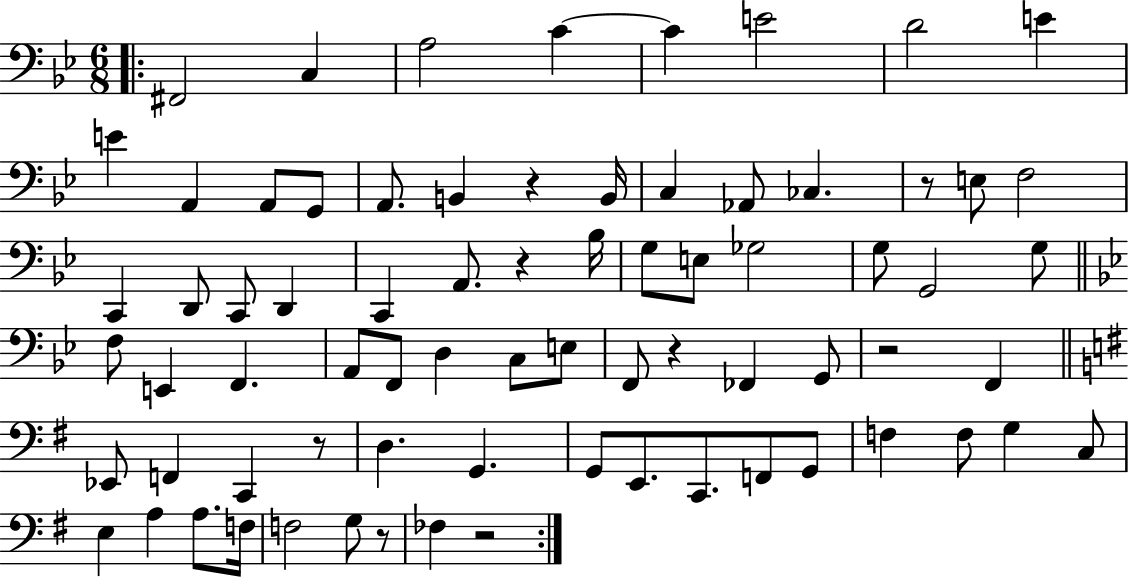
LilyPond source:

{
  \clef bass
  \numericTimeSignature
  \time 6/8
  \key bes \major
  \repeat volta 2 { \bar ".|:" fis,2 c4 | a2 c'4~ | c'4 e'2 | d'2 e'4 | \break e'4 a,4 a,8 g,8 | a,8. b,4 r4 b,16 | c4 aes,8 ces4. | r8 e8 f2 | \break c,4 d,8 c,8 d,4 | c,4 a,8. r4 bes16 | g8 e8 ges2 | g8 g,2 g8 | \break \bar "||" \break \key g \minor f8 e,4 f,4. | a,8 f,8 d4 c8 e8 | f,8 r4 fes,4 g,8 | r2 f,4 | \break \bar "||" \break \key g \major ees,8 f,4 c,4 r8 | d4. g,4. | g,8 e,8. c,8. f,8 g,8 | f4 f8 g4 c8 | \break e4 a4 a8. f16 | f2 g8 r8 | fes4 r2 | }
}